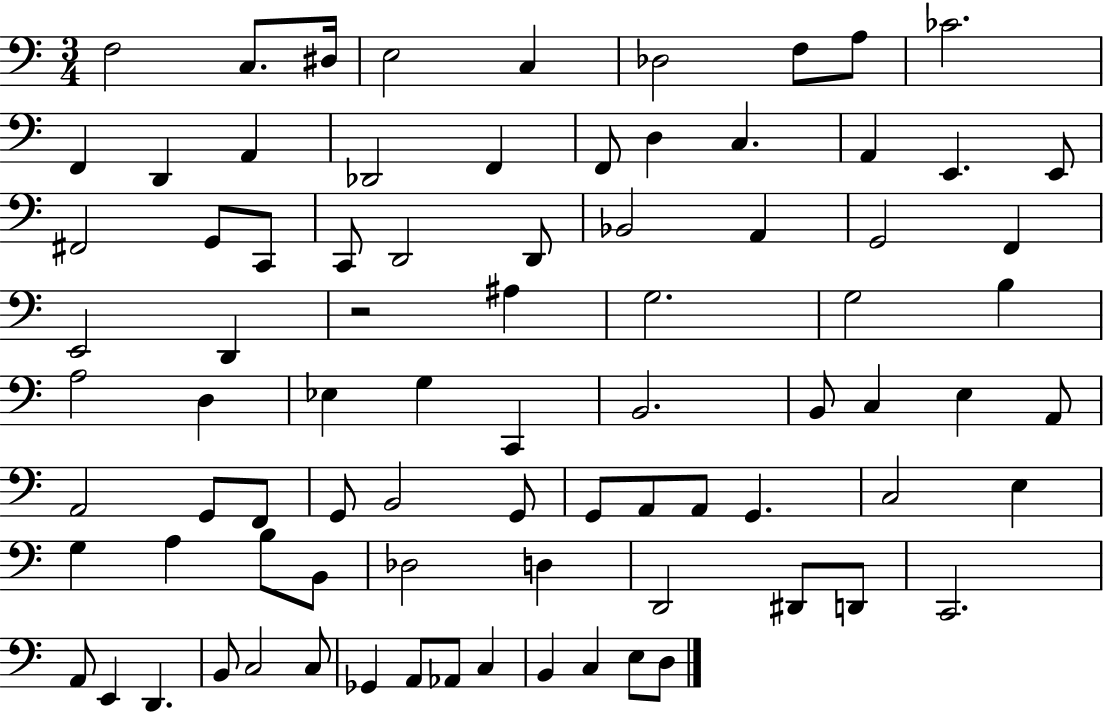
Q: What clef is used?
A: bass